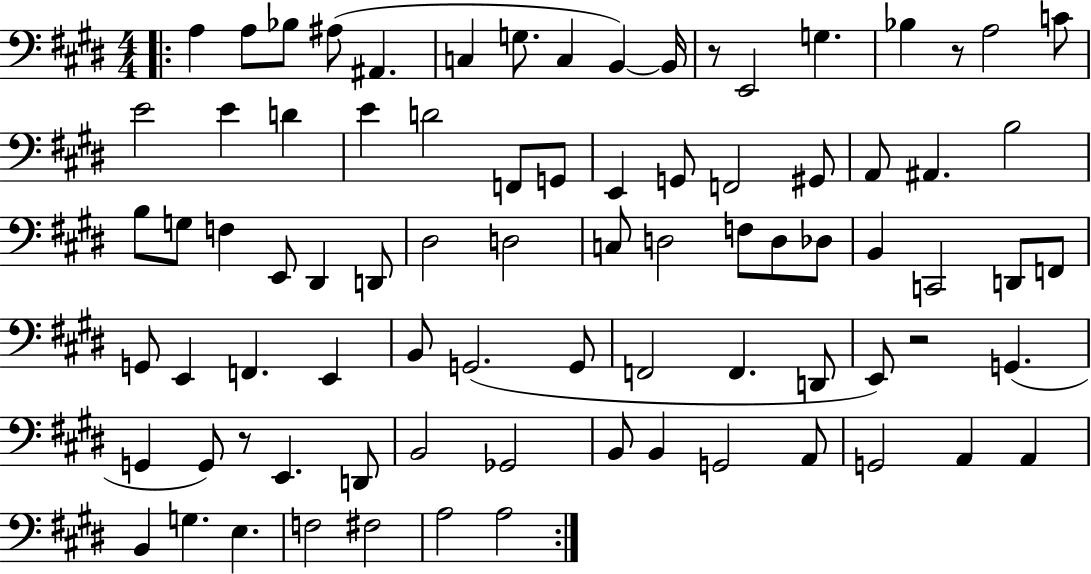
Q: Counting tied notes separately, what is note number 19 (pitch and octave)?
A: E4